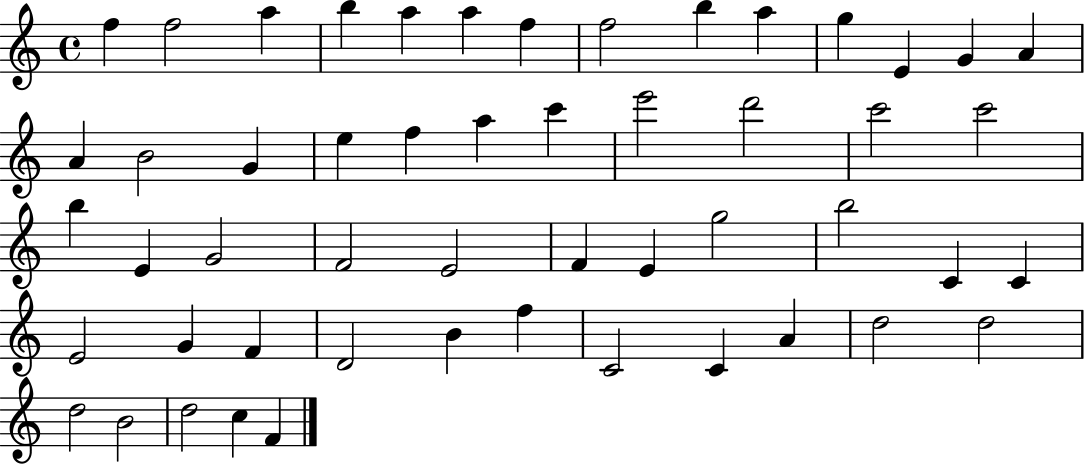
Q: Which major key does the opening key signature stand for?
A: C major